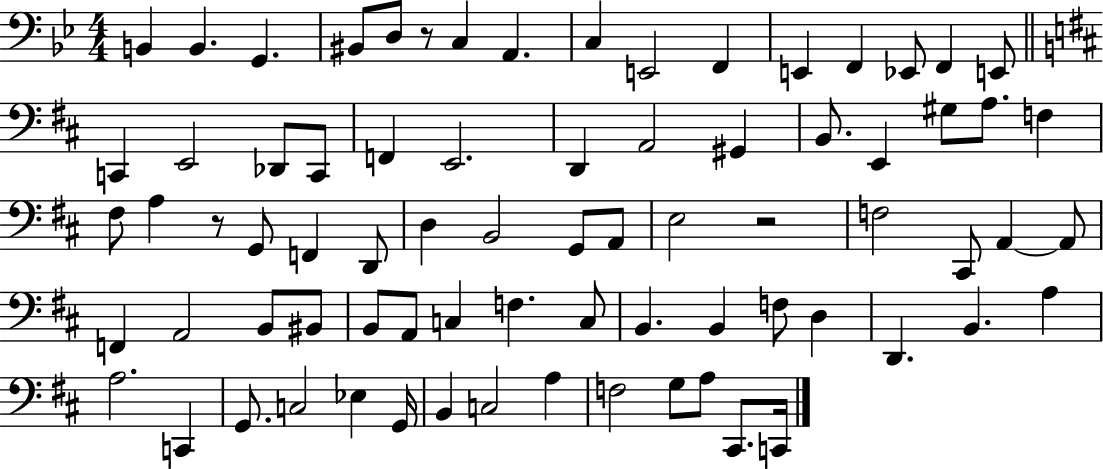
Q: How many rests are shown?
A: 3